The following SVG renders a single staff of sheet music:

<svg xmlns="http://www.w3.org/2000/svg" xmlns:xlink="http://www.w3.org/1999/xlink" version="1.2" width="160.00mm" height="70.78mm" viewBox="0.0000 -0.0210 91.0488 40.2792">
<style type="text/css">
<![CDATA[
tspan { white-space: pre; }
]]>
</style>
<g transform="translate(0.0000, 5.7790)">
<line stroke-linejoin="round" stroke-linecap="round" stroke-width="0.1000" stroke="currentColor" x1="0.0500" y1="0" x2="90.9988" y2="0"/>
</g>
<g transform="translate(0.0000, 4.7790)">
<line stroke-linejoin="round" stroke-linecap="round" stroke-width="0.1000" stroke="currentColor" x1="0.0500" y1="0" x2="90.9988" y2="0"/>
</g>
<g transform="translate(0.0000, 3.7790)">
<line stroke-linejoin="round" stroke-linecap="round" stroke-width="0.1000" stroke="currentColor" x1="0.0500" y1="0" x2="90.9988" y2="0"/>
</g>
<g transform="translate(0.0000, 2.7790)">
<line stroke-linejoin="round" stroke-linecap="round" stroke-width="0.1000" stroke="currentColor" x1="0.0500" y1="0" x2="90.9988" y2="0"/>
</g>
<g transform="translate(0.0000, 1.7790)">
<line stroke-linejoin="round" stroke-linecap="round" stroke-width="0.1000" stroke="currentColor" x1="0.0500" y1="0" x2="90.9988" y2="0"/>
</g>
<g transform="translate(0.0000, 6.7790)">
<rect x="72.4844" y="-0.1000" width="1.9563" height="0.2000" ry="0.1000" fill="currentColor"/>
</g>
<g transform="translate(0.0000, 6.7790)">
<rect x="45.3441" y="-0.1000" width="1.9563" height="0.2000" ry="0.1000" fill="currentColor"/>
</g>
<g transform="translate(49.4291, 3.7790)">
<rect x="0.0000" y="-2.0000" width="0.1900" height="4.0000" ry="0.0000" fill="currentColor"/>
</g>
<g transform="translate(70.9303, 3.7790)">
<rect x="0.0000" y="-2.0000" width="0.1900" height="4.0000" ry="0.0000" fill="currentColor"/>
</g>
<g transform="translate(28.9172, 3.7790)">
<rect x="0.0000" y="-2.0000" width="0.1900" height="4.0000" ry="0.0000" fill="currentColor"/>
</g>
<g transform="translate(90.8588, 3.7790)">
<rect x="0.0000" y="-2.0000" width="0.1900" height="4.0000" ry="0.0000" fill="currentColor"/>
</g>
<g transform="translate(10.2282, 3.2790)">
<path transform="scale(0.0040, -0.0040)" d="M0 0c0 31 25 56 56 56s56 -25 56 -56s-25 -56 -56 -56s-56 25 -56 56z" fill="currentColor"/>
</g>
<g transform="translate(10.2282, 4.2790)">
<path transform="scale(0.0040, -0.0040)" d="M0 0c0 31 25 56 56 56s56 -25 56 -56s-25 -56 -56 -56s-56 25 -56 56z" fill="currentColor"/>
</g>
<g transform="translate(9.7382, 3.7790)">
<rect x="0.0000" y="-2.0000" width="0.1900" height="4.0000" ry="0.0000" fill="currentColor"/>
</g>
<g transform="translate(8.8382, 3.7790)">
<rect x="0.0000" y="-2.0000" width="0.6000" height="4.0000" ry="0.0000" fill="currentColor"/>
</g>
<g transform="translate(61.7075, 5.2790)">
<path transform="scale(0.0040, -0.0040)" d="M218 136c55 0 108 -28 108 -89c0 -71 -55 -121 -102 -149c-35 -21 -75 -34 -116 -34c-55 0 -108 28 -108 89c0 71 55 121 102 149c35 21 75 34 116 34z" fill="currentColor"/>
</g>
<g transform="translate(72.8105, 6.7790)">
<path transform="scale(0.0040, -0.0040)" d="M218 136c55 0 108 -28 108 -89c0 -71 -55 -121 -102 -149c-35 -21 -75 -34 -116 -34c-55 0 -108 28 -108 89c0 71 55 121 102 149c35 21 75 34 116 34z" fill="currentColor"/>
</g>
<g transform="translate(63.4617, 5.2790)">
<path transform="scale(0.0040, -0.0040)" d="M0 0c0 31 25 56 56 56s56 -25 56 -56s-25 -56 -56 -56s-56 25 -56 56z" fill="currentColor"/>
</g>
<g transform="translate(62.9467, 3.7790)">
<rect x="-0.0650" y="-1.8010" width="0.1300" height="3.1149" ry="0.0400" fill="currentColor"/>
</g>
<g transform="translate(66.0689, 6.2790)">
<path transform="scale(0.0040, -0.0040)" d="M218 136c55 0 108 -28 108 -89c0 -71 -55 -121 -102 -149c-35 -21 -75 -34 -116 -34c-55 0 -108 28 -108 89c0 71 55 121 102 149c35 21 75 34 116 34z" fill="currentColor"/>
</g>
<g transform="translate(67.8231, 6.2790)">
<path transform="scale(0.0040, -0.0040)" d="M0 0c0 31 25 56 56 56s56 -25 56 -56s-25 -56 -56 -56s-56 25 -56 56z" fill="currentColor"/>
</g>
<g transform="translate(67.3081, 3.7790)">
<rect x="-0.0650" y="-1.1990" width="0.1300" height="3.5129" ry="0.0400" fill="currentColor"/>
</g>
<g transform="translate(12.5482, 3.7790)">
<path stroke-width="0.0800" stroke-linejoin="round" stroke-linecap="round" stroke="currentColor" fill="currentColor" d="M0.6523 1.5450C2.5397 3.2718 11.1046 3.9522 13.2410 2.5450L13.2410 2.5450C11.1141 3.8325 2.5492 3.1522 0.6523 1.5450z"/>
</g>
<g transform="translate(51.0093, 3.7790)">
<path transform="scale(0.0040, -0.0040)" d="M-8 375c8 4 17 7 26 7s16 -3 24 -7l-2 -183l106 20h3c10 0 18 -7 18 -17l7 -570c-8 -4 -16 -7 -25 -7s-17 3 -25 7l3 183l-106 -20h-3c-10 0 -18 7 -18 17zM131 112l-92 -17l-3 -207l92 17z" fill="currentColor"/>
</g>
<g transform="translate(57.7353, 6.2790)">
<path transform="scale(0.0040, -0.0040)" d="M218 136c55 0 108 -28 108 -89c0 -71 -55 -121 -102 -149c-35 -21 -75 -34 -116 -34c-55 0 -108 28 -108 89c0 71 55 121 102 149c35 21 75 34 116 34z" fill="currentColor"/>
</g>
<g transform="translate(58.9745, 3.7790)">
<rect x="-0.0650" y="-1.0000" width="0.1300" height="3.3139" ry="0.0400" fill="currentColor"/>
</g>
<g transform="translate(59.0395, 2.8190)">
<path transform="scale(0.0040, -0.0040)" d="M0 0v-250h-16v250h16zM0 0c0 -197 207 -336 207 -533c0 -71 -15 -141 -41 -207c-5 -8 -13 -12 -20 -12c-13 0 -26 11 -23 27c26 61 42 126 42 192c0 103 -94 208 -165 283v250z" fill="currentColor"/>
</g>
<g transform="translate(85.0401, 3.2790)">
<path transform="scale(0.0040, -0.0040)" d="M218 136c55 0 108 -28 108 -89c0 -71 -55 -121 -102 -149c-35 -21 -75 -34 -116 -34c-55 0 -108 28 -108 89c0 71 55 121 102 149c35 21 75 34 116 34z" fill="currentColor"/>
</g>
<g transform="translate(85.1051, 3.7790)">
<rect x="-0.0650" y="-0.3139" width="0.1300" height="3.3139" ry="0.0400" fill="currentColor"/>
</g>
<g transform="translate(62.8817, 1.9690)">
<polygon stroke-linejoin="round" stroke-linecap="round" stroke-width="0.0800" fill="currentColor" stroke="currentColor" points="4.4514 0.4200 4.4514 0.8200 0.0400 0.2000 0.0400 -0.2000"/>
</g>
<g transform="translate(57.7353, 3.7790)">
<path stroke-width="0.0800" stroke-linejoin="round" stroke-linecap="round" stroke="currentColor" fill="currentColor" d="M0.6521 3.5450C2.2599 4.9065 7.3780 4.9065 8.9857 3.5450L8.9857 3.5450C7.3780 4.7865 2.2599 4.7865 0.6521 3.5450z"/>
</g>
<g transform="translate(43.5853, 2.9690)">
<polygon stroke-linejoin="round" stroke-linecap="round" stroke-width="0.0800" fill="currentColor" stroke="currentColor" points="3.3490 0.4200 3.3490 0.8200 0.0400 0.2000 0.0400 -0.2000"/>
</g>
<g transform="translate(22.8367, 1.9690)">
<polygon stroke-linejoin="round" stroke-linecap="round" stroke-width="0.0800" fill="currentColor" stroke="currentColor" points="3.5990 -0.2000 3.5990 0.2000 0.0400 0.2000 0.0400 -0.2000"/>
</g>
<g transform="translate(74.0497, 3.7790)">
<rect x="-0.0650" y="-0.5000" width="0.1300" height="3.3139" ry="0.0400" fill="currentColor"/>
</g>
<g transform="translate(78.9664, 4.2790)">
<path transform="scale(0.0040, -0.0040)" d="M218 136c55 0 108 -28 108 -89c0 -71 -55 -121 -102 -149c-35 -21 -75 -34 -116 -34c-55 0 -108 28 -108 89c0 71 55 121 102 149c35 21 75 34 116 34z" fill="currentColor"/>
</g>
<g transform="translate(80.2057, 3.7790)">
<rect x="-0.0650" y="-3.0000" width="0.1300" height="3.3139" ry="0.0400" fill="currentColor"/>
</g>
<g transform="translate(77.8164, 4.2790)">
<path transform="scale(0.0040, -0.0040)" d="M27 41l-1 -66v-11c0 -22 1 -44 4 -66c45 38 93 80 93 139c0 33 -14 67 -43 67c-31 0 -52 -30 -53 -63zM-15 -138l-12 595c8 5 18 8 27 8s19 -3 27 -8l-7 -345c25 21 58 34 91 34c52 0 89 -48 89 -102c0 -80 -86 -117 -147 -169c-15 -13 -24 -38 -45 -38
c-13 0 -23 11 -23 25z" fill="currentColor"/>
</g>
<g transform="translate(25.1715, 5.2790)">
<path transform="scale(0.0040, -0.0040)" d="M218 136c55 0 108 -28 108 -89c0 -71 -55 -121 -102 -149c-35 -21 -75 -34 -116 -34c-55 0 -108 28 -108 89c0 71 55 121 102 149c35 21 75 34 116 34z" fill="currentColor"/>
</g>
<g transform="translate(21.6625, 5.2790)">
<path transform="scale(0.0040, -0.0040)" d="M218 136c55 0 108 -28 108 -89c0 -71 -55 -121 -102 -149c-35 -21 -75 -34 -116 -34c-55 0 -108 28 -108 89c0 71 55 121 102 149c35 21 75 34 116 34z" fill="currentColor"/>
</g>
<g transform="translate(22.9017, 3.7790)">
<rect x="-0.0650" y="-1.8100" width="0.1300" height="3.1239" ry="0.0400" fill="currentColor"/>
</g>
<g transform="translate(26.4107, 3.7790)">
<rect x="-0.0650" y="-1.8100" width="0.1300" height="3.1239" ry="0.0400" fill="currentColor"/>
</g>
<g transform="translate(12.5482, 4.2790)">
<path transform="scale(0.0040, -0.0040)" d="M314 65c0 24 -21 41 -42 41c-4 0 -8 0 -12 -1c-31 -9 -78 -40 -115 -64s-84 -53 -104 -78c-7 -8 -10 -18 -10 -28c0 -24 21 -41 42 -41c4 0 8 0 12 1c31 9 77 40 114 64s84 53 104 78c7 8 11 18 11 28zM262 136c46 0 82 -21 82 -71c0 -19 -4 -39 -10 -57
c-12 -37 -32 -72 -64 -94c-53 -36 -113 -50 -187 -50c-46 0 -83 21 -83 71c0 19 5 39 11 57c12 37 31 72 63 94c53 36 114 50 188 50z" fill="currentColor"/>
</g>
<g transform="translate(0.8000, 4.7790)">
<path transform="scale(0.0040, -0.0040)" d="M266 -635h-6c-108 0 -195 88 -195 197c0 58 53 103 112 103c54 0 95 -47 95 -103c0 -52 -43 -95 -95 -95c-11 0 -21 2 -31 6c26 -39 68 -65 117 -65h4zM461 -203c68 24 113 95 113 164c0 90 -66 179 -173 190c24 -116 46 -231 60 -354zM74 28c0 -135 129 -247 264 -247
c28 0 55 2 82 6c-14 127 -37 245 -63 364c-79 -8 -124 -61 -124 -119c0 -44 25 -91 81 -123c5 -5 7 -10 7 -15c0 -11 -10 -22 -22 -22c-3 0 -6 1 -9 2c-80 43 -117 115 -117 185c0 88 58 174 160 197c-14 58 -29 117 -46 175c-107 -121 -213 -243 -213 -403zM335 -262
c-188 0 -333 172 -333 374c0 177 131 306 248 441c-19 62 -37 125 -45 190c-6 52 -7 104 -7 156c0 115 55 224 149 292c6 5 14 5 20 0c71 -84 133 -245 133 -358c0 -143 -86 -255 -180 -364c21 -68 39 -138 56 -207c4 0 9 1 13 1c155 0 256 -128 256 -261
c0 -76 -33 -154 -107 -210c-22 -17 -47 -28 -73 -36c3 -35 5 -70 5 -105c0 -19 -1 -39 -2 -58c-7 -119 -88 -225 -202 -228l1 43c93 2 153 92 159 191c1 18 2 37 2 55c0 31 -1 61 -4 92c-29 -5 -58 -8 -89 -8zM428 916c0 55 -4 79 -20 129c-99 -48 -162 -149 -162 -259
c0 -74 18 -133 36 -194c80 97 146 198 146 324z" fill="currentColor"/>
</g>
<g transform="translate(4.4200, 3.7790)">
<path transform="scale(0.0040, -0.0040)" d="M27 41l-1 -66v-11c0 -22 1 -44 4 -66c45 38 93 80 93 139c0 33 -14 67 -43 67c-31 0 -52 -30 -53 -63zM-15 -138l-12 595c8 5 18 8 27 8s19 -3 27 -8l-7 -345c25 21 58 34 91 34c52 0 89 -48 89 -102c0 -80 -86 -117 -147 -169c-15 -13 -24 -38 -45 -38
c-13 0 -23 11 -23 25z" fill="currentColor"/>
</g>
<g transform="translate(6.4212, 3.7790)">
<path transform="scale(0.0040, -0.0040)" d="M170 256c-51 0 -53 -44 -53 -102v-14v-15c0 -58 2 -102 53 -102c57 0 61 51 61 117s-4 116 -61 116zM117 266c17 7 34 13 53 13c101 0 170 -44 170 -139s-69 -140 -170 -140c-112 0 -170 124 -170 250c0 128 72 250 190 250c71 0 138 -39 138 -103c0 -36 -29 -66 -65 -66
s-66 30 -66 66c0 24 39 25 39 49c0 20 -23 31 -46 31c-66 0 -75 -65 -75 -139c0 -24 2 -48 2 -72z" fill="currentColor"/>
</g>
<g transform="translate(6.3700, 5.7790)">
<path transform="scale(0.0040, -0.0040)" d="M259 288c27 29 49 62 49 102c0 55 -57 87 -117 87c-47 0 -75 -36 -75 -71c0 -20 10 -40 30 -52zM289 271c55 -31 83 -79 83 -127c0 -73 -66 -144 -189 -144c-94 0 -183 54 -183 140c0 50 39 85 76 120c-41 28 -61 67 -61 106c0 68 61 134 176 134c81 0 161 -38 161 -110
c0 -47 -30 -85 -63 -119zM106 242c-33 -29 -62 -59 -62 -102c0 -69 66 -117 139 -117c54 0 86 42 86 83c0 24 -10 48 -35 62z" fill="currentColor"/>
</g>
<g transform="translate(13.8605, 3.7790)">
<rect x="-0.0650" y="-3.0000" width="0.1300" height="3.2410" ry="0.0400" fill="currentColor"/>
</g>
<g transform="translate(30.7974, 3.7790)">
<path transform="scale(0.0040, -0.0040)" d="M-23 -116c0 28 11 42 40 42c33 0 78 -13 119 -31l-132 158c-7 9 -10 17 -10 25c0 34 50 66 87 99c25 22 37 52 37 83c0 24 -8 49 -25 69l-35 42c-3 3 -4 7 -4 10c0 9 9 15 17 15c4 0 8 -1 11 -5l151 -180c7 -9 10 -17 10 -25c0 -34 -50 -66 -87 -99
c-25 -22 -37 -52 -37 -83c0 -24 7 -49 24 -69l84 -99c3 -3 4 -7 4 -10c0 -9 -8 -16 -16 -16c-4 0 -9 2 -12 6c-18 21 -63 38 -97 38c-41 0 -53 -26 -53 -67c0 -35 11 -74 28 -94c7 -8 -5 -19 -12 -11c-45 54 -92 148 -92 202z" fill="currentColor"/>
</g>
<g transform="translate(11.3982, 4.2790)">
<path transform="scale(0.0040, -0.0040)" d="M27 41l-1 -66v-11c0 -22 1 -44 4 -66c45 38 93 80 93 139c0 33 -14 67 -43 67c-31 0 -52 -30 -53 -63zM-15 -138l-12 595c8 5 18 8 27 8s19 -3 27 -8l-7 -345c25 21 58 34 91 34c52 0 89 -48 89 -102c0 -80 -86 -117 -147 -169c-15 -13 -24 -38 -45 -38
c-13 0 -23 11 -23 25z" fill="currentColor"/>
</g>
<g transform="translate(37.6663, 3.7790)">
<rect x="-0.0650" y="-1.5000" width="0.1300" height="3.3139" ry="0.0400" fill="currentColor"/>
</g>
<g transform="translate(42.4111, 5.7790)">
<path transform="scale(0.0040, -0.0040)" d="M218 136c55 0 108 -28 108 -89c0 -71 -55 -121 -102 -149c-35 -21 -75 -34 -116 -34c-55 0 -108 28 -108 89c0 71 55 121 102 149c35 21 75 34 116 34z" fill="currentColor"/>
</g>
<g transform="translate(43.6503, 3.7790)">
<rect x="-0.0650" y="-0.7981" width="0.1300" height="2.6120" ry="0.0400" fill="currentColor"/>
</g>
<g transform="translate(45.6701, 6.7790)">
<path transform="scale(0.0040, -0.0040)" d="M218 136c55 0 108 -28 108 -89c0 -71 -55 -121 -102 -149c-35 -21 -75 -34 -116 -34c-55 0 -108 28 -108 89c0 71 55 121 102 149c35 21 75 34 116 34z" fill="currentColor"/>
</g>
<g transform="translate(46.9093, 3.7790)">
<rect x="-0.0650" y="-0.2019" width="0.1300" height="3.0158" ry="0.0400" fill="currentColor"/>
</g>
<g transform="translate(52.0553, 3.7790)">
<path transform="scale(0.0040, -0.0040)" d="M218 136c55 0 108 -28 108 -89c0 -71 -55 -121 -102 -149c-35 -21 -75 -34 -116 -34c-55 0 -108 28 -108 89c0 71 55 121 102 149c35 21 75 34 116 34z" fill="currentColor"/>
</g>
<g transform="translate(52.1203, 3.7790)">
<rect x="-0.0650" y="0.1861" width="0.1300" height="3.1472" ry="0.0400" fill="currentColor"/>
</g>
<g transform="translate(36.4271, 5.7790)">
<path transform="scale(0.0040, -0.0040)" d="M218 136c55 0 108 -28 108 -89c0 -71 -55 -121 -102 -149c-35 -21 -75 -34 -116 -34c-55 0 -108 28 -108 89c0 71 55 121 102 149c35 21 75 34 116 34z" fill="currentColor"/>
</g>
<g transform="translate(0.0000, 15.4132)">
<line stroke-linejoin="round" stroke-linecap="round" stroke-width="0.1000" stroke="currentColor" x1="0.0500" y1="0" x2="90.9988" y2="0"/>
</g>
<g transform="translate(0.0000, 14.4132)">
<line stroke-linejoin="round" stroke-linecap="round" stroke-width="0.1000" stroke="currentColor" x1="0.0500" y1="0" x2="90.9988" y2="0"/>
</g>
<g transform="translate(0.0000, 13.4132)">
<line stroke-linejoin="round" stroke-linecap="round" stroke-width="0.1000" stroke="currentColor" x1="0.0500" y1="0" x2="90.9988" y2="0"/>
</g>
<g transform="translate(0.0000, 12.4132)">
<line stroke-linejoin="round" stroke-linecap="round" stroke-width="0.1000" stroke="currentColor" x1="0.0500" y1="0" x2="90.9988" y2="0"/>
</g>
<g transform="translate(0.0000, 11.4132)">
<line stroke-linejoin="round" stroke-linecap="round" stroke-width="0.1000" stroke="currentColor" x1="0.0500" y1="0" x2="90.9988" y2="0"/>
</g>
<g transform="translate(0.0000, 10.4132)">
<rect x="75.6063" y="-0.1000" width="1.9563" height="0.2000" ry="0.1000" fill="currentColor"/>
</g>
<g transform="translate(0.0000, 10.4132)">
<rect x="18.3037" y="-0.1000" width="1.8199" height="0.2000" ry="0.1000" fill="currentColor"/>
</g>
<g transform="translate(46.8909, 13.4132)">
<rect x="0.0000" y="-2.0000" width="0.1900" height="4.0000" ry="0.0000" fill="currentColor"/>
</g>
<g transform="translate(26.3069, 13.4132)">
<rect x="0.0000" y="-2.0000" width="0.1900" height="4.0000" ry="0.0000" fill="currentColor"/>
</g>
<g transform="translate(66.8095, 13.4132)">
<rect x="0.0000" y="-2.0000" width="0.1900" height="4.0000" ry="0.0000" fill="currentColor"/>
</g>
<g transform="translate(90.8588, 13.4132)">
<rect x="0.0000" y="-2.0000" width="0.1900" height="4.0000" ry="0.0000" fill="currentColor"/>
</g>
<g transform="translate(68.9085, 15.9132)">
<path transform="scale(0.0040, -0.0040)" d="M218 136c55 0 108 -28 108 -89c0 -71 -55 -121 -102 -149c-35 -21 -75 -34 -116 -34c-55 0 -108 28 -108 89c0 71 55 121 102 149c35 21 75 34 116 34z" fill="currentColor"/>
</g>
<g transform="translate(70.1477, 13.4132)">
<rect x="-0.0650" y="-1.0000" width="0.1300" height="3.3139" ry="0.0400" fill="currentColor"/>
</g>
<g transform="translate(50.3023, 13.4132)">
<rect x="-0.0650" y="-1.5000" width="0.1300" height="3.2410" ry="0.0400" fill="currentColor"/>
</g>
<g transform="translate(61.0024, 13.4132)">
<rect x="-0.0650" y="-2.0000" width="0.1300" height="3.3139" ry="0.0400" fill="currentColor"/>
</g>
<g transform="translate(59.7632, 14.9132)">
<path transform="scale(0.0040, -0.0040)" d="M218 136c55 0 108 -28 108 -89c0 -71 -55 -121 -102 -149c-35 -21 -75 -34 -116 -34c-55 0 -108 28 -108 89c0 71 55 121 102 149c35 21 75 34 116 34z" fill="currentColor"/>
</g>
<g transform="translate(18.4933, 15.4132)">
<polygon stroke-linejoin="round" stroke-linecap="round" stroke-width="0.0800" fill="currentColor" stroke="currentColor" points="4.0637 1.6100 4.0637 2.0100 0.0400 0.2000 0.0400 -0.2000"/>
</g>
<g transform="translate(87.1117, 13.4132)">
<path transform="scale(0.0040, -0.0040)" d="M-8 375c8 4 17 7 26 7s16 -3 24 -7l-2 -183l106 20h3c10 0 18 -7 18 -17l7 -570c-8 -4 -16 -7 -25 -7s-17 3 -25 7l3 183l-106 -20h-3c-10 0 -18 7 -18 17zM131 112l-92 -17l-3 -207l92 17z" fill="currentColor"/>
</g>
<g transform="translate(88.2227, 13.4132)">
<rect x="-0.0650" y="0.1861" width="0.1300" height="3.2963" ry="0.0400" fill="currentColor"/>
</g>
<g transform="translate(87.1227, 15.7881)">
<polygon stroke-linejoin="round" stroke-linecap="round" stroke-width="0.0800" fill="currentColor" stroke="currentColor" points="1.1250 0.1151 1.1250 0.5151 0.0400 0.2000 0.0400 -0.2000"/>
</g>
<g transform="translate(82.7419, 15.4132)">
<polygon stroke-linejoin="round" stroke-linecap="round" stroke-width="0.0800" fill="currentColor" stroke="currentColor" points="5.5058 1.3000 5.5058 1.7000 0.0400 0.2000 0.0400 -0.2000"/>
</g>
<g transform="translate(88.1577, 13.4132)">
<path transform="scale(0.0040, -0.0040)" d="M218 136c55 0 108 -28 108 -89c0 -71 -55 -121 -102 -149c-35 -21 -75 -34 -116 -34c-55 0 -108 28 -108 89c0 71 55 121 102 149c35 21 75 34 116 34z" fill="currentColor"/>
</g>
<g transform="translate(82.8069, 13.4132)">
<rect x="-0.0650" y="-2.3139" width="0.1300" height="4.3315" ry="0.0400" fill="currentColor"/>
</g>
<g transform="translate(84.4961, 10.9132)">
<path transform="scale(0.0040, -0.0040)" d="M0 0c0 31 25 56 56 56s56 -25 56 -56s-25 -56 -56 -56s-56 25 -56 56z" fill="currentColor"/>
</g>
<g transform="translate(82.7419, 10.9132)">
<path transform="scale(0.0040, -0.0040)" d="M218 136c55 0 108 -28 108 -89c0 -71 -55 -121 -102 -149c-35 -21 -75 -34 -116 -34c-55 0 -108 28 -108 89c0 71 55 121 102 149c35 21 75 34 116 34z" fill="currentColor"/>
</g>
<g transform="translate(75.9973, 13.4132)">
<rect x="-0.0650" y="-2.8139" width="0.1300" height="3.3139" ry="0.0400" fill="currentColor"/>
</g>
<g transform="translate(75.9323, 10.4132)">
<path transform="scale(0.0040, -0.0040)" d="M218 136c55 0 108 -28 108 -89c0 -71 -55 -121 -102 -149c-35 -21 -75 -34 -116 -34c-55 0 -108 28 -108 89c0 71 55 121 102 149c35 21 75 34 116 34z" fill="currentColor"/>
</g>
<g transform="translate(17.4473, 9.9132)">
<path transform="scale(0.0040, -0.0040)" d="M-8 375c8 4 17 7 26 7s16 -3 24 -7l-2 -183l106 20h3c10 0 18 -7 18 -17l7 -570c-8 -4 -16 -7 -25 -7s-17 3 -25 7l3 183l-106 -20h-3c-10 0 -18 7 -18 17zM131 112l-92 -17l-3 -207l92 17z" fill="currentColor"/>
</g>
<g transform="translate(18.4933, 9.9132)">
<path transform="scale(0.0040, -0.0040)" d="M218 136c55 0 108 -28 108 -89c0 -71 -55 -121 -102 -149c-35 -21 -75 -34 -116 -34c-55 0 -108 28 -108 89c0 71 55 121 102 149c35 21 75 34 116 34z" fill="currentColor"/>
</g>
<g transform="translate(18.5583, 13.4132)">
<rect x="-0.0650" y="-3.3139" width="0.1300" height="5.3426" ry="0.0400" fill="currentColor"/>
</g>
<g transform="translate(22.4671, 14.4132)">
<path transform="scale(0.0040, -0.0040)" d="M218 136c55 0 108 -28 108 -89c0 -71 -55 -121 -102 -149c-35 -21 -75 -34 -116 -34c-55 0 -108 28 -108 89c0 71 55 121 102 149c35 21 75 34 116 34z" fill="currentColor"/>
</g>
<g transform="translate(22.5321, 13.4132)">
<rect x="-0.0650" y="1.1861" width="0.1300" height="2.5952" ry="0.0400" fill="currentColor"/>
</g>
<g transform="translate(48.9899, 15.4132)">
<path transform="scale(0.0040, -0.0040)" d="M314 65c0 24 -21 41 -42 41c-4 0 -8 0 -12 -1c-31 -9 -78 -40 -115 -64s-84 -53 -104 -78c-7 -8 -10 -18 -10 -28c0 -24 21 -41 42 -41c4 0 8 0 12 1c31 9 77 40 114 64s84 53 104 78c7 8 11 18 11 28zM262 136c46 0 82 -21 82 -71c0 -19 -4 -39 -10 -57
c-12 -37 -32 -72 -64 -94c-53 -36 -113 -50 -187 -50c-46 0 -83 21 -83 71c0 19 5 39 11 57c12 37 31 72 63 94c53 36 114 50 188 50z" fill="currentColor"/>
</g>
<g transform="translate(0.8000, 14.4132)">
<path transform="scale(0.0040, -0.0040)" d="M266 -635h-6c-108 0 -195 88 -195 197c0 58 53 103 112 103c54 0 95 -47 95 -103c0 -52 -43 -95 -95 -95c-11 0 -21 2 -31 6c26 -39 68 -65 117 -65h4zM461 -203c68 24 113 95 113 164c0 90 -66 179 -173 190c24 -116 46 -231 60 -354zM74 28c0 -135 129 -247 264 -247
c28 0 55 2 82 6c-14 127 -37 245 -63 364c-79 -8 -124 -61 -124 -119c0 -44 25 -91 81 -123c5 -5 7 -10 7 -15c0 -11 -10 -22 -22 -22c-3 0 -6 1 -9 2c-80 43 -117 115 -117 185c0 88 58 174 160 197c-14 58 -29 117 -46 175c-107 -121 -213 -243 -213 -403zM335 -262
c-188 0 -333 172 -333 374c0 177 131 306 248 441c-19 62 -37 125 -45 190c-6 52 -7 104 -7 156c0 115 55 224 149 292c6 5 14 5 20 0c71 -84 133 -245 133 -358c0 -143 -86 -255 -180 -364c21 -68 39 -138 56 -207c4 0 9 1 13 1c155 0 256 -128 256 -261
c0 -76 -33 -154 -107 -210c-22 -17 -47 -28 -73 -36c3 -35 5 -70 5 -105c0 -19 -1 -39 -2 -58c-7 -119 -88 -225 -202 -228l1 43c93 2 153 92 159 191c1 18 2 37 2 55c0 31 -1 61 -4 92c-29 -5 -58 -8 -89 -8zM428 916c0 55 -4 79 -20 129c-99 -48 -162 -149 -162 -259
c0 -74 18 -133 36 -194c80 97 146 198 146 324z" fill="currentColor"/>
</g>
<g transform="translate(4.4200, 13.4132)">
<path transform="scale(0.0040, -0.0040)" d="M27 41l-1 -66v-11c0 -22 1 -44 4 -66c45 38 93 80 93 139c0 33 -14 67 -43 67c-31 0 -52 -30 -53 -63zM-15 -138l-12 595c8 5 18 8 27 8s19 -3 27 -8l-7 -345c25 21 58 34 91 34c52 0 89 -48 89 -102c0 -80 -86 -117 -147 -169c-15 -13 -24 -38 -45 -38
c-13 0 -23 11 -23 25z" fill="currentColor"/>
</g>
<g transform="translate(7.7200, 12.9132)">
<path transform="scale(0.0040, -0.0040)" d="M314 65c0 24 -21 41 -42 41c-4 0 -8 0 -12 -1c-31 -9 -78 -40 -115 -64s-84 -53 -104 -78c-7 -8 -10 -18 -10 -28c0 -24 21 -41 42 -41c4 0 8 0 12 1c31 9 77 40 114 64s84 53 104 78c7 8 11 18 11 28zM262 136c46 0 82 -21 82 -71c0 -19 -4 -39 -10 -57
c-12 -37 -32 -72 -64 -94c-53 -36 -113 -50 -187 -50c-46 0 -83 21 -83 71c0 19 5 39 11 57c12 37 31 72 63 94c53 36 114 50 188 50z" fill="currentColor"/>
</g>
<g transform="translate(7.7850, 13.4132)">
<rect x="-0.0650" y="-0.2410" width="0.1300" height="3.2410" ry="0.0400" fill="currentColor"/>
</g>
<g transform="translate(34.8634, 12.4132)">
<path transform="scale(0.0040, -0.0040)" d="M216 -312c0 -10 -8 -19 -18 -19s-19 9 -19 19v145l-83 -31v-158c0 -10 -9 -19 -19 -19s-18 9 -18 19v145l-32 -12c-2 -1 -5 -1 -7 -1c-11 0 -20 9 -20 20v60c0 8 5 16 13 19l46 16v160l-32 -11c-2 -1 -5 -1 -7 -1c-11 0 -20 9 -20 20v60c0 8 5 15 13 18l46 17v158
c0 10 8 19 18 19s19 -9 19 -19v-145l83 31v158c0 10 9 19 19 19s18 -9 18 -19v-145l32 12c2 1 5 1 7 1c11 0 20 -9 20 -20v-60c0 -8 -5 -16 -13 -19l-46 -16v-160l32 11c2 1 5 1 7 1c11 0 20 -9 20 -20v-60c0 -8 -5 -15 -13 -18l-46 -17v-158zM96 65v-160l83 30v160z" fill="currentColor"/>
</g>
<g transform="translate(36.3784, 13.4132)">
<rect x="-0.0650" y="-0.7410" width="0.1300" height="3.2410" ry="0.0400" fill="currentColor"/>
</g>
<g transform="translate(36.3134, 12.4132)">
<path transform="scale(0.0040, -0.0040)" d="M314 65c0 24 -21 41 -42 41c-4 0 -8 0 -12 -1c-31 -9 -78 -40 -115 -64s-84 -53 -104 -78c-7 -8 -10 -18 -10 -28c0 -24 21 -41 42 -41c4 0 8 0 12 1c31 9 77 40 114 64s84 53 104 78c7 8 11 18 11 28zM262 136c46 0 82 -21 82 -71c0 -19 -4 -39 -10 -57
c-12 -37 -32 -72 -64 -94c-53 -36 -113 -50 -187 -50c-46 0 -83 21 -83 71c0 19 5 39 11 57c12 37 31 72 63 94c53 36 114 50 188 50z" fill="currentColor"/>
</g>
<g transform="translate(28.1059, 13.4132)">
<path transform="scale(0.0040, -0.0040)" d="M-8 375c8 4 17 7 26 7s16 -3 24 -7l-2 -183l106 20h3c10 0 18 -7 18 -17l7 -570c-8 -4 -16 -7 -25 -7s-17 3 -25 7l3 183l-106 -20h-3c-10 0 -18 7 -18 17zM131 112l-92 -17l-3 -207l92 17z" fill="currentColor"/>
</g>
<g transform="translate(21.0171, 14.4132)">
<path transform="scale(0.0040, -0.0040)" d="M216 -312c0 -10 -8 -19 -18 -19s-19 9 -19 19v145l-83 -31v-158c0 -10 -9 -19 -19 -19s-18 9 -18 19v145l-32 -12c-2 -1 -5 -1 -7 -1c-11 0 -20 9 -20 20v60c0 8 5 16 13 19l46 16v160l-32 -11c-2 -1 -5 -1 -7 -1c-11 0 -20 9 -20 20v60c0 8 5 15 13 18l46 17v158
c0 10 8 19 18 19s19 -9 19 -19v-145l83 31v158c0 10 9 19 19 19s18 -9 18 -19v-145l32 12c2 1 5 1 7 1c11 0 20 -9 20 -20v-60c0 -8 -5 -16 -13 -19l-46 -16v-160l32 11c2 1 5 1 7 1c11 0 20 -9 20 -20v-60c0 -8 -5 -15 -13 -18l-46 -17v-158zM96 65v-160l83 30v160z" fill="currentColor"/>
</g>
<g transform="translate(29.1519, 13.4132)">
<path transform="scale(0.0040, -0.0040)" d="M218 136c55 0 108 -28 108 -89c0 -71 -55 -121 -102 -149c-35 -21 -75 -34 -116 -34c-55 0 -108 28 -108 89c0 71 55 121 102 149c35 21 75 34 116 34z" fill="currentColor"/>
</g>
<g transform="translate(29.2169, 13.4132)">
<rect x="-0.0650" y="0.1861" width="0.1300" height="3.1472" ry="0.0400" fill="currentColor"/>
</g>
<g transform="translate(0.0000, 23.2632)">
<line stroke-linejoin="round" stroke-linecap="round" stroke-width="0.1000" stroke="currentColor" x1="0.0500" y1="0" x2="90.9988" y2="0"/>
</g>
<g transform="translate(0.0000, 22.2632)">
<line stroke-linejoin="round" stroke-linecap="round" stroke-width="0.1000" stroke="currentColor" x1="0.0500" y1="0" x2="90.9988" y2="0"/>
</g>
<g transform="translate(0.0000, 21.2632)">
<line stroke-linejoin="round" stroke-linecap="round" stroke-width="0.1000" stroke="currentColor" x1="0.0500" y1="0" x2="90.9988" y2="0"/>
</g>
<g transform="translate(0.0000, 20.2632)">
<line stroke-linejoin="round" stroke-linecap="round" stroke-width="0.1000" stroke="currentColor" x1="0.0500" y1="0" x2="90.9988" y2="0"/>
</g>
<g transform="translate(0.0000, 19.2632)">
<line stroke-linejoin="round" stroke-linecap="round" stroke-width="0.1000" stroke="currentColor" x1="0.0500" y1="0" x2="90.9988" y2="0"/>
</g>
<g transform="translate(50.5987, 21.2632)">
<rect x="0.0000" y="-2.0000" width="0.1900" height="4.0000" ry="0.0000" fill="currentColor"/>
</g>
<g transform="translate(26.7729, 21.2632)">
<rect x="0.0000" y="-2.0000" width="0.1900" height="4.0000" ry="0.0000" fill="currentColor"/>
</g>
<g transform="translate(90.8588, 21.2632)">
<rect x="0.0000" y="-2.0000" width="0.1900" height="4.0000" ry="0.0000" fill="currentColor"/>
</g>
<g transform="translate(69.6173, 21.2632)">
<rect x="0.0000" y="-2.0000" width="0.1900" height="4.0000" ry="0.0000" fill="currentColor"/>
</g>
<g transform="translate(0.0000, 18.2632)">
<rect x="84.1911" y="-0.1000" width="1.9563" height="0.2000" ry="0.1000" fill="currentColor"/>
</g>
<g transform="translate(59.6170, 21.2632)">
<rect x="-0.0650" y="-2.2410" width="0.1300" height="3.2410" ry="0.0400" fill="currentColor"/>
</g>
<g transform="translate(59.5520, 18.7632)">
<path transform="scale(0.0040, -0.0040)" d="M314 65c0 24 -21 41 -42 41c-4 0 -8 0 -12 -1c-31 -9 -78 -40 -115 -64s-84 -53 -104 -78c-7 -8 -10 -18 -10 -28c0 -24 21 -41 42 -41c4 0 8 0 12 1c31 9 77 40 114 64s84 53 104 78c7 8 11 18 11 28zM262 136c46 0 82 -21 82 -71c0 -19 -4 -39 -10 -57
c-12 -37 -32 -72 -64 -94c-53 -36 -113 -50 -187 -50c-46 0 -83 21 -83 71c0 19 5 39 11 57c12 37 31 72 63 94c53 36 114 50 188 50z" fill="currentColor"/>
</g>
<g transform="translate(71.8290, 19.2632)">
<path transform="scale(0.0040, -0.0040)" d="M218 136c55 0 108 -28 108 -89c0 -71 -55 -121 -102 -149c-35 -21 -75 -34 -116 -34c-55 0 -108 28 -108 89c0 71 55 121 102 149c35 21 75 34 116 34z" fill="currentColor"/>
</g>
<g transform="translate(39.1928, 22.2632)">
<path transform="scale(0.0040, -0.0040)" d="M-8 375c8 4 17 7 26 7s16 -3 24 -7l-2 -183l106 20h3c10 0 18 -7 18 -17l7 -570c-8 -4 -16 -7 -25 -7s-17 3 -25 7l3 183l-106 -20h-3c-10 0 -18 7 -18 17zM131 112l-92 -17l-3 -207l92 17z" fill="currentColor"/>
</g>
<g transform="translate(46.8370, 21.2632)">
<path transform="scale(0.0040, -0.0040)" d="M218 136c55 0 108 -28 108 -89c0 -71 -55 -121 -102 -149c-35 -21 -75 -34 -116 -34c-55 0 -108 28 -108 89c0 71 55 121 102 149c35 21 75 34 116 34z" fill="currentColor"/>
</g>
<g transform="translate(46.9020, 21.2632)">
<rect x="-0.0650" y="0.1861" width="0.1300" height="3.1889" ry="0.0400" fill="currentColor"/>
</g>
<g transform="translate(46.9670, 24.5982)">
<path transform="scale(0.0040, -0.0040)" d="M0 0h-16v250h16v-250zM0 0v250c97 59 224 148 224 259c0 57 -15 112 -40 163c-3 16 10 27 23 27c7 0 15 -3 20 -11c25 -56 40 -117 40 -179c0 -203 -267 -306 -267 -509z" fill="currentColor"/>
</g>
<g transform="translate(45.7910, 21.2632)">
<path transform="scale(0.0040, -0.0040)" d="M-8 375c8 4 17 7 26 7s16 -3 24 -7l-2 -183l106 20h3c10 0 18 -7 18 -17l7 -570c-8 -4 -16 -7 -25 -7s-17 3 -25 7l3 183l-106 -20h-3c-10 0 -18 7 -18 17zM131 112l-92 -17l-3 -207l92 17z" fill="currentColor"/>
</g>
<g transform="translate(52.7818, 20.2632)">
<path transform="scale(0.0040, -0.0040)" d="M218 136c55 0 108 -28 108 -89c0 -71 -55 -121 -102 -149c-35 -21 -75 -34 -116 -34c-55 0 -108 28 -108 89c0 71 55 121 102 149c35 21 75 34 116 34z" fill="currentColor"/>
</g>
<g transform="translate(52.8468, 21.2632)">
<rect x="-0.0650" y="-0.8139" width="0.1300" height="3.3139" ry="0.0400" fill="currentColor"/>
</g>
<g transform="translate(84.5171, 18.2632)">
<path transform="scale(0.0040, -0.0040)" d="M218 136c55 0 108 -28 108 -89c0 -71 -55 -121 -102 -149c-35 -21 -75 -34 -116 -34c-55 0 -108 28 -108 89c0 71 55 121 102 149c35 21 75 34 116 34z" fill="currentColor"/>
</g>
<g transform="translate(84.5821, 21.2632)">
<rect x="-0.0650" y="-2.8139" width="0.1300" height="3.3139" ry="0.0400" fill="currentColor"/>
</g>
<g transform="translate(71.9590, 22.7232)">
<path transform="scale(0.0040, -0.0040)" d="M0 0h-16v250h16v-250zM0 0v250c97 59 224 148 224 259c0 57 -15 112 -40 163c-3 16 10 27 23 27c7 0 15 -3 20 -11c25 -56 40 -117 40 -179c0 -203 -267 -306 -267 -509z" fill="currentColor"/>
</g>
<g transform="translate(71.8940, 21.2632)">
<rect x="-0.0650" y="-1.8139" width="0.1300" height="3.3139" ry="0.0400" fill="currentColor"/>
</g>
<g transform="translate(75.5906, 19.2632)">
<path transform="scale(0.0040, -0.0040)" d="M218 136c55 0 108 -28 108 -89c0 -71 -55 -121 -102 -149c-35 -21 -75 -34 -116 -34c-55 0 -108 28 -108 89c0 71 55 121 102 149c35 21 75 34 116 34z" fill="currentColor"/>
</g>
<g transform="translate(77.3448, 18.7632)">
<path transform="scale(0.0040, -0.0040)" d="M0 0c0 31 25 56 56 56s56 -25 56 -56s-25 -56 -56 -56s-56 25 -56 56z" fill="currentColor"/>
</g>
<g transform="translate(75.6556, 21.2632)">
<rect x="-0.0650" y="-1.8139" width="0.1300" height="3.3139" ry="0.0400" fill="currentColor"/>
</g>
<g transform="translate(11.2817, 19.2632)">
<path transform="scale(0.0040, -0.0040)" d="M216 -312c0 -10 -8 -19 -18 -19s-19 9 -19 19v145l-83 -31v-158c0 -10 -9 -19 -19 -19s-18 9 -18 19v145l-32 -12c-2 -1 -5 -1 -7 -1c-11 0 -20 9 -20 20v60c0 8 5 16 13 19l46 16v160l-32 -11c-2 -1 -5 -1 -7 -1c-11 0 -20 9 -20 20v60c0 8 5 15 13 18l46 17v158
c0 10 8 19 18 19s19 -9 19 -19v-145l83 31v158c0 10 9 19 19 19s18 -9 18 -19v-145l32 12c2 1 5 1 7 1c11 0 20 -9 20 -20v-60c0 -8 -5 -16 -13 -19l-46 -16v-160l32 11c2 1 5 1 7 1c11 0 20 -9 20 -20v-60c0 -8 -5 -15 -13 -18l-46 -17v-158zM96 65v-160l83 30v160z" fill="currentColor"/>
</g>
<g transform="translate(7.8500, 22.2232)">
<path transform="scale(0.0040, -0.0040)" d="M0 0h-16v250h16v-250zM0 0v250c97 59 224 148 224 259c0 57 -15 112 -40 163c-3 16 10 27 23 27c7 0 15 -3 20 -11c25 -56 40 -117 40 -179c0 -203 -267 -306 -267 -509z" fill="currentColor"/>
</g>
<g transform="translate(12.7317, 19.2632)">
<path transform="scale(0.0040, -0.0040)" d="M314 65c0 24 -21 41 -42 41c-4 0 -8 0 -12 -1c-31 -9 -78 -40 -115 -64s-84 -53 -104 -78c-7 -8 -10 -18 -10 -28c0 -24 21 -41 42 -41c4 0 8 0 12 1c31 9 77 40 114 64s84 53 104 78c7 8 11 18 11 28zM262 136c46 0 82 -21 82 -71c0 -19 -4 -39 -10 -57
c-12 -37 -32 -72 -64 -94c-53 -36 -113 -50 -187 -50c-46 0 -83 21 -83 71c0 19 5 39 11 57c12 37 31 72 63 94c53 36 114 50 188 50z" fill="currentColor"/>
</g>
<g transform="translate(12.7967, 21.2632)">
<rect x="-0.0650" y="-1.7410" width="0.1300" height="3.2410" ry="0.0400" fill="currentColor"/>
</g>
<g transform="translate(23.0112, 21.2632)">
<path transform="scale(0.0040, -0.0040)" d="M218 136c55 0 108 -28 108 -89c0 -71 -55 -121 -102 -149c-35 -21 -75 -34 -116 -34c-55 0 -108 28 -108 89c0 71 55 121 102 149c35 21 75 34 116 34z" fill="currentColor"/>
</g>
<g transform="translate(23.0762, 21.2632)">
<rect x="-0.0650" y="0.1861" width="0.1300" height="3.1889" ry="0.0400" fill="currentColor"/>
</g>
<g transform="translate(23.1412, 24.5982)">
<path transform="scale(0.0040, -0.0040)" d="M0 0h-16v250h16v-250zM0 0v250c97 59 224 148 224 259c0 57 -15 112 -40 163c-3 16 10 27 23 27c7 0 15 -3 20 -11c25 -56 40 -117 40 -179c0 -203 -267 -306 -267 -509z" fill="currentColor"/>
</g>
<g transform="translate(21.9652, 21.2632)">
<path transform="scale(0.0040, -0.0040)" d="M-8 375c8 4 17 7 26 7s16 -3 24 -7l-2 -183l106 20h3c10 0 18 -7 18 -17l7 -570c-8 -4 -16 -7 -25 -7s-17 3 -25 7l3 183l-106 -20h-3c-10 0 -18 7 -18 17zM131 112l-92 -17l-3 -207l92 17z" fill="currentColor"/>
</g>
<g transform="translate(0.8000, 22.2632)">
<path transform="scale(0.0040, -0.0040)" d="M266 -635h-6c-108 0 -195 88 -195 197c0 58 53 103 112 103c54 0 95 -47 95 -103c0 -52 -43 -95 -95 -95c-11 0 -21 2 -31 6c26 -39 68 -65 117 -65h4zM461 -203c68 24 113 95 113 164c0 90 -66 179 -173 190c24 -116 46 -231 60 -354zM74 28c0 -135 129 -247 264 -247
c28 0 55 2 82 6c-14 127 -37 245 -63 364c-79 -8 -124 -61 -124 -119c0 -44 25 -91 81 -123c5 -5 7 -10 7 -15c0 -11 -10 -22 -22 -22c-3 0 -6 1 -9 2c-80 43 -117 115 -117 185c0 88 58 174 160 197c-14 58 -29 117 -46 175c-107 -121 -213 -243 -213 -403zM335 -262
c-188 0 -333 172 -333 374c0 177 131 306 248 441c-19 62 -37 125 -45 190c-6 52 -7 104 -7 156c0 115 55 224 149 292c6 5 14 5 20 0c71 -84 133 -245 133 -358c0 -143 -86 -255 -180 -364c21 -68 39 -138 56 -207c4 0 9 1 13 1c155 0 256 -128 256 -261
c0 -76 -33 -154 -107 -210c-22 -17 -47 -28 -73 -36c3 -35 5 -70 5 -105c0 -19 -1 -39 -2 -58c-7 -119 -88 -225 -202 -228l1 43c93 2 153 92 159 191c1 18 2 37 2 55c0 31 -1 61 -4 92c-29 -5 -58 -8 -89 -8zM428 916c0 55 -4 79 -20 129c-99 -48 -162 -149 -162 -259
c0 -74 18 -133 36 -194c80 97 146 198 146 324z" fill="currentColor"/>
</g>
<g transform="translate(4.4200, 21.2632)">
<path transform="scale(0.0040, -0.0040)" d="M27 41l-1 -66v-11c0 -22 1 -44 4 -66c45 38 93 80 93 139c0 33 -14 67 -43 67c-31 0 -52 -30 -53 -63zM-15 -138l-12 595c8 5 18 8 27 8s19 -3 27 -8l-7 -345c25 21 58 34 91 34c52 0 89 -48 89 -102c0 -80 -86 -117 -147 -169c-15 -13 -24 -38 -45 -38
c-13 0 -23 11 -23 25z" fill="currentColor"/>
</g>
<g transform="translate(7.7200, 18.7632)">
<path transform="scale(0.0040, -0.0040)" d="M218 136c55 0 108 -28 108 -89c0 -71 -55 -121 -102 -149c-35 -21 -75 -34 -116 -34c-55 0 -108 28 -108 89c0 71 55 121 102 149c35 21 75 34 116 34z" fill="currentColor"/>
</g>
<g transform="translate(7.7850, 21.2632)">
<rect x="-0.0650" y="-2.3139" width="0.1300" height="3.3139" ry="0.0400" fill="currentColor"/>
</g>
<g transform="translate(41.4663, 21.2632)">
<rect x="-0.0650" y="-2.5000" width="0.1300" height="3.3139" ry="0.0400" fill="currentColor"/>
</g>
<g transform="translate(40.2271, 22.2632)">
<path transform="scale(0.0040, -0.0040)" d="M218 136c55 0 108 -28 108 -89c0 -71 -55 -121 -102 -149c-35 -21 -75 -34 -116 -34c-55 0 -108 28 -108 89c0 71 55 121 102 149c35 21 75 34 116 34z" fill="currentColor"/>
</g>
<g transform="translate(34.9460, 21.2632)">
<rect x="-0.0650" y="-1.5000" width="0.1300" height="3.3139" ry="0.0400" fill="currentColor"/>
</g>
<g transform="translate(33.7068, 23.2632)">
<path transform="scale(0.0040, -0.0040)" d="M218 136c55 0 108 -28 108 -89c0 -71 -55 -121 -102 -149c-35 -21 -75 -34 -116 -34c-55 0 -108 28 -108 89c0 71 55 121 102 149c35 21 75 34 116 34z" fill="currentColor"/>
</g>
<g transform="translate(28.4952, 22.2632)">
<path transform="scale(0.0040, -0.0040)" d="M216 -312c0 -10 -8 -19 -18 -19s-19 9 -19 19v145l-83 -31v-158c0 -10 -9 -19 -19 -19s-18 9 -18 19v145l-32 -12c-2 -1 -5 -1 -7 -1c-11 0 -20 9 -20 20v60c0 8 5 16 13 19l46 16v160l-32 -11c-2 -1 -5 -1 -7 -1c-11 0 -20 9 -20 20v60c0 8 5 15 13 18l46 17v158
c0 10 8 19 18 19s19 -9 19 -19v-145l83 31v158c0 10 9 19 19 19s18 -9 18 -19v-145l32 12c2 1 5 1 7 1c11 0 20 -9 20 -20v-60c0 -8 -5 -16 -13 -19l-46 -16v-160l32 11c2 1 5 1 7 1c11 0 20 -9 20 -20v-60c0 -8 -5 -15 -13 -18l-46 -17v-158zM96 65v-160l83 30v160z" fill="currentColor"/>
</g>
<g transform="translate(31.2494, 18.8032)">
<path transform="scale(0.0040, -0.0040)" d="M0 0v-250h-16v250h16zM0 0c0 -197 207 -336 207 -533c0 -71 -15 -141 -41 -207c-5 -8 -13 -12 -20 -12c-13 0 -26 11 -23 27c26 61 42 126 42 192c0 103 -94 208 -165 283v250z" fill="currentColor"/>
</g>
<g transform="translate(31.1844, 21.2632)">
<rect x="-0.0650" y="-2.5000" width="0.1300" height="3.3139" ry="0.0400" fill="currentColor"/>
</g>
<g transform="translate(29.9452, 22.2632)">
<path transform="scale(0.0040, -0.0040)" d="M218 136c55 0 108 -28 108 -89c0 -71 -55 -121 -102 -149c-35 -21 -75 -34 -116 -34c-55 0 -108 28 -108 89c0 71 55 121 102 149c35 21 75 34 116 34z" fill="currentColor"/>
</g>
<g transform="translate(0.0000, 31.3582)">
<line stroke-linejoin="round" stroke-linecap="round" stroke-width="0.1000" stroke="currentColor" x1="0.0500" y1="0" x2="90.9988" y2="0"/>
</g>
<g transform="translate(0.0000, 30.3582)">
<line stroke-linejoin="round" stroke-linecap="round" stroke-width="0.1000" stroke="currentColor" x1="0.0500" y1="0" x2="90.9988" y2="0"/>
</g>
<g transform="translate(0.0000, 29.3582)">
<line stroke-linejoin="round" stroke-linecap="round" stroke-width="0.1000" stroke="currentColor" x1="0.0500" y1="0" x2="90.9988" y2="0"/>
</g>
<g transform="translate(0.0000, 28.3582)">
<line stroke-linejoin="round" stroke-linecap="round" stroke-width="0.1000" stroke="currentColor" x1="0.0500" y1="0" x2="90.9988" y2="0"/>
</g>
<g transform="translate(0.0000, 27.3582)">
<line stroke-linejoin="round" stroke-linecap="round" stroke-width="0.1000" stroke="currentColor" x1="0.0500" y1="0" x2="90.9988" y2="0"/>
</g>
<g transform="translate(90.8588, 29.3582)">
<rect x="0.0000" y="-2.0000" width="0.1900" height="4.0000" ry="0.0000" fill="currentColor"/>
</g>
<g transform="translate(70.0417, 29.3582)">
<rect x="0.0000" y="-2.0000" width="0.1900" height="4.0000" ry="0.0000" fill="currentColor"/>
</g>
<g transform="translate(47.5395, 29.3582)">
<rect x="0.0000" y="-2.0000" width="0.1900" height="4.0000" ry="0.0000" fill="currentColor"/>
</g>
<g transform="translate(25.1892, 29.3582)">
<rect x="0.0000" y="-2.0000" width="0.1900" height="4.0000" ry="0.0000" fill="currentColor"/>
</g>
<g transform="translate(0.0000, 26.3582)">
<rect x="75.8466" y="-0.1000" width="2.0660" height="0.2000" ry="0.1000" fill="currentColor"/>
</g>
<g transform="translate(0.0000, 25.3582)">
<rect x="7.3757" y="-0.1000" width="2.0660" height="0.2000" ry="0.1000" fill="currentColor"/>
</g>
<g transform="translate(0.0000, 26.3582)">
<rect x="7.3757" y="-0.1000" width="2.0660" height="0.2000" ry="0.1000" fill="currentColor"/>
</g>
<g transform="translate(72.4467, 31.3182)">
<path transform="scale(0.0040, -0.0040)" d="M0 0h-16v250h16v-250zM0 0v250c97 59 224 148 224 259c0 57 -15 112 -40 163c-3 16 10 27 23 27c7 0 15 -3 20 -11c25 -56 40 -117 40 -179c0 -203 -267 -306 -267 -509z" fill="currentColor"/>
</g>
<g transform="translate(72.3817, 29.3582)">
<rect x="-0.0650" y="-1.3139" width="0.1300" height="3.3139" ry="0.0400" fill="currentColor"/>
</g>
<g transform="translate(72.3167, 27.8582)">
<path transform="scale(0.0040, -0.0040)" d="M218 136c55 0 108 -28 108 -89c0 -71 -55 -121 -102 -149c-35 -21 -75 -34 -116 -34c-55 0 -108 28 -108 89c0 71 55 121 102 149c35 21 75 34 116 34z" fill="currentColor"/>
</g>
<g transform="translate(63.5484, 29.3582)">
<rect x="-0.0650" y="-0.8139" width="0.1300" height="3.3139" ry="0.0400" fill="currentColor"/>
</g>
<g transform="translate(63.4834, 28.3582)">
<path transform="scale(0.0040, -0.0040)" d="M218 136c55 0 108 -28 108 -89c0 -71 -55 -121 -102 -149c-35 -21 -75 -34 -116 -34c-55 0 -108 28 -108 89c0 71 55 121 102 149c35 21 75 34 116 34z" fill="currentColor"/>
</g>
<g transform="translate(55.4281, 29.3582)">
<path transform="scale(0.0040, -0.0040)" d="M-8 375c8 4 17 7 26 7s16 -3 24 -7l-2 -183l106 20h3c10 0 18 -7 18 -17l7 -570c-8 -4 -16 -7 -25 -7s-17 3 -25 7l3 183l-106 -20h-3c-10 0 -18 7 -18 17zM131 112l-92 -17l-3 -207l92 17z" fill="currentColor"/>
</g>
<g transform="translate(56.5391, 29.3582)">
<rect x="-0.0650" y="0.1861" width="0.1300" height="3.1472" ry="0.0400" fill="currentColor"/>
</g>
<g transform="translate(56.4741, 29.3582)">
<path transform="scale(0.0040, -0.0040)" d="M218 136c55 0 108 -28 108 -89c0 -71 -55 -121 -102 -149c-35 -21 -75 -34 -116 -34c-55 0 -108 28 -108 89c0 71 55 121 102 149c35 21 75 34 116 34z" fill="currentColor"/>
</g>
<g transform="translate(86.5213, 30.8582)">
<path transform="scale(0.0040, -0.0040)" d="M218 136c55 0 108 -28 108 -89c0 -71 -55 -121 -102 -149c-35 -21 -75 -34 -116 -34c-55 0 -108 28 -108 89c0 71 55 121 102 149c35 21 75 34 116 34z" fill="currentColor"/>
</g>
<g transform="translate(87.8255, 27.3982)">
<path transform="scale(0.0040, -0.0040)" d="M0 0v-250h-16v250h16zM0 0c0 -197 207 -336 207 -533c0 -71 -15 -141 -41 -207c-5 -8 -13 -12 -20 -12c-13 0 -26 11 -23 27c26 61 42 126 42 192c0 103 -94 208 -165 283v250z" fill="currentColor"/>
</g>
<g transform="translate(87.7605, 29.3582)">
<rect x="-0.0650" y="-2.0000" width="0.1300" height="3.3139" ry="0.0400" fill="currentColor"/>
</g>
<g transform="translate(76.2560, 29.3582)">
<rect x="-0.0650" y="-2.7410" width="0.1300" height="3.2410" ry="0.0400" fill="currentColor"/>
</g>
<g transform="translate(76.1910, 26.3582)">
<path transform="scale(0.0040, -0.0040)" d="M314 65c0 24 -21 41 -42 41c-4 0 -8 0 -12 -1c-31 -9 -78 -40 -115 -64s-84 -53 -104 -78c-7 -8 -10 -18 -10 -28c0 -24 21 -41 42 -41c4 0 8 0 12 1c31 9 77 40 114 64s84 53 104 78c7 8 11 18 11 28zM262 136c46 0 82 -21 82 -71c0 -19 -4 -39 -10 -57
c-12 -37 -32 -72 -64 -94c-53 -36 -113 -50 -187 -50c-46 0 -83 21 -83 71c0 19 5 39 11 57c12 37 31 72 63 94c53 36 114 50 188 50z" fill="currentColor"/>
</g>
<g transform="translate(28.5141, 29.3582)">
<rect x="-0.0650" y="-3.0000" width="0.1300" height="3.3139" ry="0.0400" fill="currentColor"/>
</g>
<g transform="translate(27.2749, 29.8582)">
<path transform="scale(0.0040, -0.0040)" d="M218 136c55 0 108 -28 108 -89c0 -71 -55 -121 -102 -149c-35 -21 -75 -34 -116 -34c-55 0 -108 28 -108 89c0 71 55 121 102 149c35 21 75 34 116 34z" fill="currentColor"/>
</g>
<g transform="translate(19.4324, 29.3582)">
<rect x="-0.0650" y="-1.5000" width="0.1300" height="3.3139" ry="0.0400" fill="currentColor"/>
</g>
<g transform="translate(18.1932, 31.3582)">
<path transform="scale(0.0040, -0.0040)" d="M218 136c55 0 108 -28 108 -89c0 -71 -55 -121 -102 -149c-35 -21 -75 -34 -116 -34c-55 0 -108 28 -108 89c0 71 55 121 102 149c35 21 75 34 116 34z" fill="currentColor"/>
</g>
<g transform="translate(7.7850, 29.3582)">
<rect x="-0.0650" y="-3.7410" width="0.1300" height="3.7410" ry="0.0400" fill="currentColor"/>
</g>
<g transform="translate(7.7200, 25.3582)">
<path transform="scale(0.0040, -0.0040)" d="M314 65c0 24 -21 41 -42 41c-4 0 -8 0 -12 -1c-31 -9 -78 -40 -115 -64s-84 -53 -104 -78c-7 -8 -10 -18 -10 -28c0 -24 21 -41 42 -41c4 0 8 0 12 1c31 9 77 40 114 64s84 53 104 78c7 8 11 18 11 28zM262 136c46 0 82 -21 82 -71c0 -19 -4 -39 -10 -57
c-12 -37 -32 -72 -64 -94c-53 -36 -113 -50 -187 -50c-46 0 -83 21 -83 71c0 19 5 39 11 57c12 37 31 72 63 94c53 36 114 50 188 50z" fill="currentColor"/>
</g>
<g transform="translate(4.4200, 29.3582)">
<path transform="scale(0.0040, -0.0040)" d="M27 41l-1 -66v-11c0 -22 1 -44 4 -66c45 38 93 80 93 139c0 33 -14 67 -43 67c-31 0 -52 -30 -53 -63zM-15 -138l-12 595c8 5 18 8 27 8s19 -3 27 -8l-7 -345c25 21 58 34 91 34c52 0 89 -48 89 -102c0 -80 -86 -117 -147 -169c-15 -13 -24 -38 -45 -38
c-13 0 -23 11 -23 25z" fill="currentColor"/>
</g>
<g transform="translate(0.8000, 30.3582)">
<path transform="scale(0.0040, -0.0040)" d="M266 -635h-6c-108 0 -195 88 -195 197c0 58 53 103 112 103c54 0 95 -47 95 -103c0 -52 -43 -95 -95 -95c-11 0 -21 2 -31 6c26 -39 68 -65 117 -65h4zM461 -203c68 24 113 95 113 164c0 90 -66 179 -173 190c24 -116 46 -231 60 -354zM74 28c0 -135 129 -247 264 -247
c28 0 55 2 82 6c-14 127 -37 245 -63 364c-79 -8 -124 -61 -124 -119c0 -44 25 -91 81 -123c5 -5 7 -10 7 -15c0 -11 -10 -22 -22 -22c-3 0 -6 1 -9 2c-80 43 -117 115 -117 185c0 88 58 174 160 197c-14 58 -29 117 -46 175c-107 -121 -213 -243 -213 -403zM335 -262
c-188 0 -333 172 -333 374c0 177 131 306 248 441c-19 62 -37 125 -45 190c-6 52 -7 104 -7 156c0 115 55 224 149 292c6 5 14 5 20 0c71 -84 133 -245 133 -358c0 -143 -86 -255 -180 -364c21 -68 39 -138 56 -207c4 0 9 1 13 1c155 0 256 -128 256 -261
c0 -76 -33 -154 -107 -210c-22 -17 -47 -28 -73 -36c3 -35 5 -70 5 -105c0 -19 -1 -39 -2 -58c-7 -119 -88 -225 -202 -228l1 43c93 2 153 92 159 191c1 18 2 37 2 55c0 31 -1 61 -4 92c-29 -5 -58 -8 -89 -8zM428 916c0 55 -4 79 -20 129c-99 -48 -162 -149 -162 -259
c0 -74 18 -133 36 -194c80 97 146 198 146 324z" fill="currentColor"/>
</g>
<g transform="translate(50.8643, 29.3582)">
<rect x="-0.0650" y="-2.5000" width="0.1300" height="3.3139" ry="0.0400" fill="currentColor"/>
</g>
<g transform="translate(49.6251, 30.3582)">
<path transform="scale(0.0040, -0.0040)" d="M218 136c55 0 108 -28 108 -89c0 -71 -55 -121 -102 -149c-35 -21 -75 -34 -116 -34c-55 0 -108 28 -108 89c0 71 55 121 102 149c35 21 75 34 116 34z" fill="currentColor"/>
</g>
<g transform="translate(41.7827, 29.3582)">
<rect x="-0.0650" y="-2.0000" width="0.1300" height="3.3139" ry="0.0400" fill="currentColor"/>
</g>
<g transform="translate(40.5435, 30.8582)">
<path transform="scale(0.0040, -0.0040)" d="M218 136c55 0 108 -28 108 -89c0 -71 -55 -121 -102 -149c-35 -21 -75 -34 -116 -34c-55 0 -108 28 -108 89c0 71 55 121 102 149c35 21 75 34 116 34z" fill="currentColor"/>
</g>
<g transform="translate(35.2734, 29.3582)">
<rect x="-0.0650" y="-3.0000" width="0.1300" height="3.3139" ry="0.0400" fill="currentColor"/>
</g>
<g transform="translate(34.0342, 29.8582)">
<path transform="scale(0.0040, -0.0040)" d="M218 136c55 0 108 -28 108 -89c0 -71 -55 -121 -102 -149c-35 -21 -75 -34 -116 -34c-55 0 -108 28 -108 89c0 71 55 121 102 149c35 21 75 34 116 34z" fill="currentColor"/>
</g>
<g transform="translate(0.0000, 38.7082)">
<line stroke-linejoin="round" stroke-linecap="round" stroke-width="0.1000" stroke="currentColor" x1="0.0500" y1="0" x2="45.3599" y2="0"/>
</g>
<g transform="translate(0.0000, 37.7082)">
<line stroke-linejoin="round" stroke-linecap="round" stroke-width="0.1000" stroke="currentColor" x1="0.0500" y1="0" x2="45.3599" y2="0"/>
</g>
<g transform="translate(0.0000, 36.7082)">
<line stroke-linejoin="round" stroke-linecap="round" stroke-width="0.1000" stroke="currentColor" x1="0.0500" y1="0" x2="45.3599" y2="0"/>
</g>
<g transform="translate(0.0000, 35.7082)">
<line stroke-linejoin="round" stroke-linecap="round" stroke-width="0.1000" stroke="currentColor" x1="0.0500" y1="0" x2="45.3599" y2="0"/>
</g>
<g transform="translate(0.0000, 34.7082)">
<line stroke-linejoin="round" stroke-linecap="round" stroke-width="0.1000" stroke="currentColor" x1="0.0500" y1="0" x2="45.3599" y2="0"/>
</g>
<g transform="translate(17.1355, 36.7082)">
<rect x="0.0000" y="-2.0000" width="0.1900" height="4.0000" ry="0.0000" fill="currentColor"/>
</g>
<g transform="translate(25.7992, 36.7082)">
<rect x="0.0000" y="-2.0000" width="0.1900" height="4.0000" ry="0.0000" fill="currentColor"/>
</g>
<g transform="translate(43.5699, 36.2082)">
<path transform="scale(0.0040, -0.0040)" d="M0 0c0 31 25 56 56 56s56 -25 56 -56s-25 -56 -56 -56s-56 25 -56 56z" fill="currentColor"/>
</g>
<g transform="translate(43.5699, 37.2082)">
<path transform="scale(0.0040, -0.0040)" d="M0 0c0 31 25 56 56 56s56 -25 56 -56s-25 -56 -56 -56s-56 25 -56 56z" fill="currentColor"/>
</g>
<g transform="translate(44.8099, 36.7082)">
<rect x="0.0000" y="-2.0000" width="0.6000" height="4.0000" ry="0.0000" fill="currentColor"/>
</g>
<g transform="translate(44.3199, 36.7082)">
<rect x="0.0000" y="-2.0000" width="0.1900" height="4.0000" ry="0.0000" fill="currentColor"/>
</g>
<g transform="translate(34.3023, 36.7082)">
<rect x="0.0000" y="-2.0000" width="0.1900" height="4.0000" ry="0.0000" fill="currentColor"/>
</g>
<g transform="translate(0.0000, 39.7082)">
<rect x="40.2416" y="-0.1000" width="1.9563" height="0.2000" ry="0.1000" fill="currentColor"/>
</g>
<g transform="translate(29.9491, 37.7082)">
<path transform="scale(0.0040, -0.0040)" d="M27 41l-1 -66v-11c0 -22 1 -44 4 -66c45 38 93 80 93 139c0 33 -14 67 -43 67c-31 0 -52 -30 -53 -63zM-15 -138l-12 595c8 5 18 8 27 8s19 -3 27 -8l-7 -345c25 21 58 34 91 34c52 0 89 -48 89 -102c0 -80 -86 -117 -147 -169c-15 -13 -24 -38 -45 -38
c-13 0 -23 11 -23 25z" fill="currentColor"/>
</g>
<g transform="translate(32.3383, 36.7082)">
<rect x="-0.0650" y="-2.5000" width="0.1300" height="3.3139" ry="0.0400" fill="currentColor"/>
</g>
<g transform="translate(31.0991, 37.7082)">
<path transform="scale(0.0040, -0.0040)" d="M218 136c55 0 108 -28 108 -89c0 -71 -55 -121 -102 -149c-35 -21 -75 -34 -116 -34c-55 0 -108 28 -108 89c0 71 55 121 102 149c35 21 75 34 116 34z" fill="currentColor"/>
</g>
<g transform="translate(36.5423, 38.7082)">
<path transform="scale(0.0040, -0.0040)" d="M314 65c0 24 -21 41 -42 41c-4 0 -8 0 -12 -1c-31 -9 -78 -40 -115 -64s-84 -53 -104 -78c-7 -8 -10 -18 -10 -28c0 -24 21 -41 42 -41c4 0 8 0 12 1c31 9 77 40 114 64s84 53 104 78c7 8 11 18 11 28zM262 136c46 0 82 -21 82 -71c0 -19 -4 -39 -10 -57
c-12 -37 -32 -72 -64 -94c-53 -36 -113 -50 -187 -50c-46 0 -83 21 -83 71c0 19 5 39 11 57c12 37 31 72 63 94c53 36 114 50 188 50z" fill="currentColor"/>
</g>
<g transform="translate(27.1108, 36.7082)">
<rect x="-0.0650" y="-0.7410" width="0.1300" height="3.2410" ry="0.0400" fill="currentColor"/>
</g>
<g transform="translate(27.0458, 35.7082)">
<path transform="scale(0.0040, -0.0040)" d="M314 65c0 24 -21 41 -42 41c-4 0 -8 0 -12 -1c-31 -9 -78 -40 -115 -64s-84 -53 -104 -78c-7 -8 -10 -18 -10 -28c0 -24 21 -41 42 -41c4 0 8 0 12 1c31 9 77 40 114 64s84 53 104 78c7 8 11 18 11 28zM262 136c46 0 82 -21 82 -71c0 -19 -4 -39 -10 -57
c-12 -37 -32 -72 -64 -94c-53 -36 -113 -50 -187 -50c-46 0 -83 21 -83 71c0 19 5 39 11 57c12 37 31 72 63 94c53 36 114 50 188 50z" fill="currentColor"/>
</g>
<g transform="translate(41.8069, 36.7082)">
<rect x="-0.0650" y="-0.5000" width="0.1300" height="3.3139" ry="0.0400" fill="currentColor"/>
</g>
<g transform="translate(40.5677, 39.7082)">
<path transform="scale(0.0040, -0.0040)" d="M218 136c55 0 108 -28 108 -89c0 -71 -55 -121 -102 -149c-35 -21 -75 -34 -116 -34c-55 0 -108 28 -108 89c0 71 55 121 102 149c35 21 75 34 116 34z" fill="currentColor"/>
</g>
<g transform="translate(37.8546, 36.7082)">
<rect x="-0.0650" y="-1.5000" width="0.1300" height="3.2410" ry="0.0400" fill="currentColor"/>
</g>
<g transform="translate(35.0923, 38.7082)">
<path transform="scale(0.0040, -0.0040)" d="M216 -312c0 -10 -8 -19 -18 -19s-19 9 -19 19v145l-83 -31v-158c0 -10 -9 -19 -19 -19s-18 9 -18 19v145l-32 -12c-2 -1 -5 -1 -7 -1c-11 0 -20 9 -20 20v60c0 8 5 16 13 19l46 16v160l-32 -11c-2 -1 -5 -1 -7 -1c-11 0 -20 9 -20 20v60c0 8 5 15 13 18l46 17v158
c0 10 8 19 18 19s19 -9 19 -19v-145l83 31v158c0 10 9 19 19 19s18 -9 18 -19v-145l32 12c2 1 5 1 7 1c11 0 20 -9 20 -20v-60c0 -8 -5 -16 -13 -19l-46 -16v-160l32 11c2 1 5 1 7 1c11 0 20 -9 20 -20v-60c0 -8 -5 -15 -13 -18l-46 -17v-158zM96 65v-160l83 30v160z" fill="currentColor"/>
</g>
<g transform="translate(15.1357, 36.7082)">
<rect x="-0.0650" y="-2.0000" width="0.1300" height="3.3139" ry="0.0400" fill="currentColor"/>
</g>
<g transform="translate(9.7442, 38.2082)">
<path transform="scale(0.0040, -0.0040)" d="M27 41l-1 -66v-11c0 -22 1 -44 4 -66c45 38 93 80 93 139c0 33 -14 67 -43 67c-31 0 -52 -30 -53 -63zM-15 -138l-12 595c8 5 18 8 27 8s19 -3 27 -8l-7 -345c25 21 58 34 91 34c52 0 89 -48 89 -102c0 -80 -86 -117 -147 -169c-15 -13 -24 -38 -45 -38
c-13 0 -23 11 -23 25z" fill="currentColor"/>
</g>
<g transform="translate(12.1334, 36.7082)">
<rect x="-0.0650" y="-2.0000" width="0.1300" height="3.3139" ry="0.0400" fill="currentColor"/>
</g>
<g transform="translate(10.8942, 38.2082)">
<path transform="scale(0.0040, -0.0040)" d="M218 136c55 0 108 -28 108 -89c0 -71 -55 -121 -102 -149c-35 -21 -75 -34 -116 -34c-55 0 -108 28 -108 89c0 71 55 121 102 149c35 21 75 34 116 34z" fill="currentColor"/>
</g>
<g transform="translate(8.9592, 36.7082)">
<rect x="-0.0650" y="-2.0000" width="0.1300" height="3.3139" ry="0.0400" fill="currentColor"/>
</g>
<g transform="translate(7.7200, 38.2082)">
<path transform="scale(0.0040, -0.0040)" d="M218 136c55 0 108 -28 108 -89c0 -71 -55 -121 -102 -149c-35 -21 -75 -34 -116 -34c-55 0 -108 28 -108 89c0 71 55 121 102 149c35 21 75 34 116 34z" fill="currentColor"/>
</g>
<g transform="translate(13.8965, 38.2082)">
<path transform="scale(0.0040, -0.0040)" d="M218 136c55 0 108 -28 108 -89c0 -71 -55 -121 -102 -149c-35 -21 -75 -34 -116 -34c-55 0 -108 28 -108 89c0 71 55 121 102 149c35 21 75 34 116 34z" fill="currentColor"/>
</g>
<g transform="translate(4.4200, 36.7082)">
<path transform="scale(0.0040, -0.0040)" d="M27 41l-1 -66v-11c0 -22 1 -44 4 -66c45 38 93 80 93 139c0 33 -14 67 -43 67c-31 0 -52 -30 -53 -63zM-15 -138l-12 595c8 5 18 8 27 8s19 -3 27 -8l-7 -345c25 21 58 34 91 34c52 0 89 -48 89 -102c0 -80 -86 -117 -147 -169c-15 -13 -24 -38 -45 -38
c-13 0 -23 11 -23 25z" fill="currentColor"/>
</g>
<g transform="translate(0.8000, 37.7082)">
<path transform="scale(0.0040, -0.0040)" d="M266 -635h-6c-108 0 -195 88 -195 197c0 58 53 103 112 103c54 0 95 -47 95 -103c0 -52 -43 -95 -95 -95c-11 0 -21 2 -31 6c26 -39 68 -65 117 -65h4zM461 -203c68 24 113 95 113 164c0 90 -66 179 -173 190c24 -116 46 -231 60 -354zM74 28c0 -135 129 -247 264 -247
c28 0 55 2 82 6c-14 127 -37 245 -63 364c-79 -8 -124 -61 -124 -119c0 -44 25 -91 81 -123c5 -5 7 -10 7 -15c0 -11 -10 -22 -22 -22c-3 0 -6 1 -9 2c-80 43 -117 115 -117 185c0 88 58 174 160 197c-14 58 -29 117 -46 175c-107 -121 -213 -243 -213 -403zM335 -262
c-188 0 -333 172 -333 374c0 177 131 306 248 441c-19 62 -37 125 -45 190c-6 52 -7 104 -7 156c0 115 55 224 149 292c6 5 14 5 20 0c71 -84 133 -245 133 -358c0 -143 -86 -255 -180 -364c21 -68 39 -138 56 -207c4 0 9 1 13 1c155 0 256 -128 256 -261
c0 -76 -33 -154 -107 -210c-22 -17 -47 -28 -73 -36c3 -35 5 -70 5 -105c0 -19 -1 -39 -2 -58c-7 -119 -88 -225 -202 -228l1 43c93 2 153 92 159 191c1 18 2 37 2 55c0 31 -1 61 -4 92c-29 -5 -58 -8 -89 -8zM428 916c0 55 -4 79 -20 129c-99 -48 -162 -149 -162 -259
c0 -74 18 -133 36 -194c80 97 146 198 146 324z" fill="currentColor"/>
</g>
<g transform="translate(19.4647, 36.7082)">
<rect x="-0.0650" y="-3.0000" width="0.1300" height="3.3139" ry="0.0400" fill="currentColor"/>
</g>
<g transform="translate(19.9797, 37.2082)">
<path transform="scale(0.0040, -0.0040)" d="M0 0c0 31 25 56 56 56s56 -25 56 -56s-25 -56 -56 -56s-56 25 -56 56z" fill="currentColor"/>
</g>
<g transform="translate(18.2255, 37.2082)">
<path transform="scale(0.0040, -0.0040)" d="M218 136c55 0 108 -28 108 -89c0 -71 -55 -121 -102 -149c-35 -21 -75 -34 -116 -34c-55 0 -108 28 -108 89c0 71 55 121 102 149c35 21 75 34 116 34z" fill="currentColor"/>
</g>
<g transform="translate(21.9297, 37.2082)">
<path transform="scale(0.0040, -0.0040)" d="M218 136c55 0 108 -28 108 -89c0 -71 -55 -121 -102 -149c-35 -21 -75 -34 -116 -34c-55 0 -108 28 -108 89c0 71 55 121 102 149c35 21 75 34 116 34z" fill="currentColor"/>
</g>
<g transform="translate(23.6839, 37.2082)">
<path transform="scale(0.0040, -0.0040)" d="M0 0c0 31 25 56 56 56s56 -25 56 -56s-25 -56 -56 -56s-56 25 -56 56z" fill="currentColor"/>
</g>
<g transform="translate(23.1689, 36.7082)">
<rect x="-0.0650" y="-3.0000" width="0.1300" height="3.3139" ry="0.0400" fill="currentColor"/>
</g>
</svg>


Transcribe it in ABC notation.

X:1
T:
M:6/8
L:1/8
K:F
|: (_A4 F F) | z2 E2 E C | =B2 (D F3/2 D3/2) | C2 _A2 c2 |
c4 =b ^G | =B2 ^d4 | E4 F2 | D2 a2 g3/2 =B/2 |
g ^f4 =B | ^G E2 =G2 =B | d2 g4 | f f3 a2 |
c'4 E2 | A2 A2 F2 | G2 =B2 d2 | e a4 F |
F2 _F2 _F2 | A3 A3 | d4 _G2 | ^E4 C2 :|